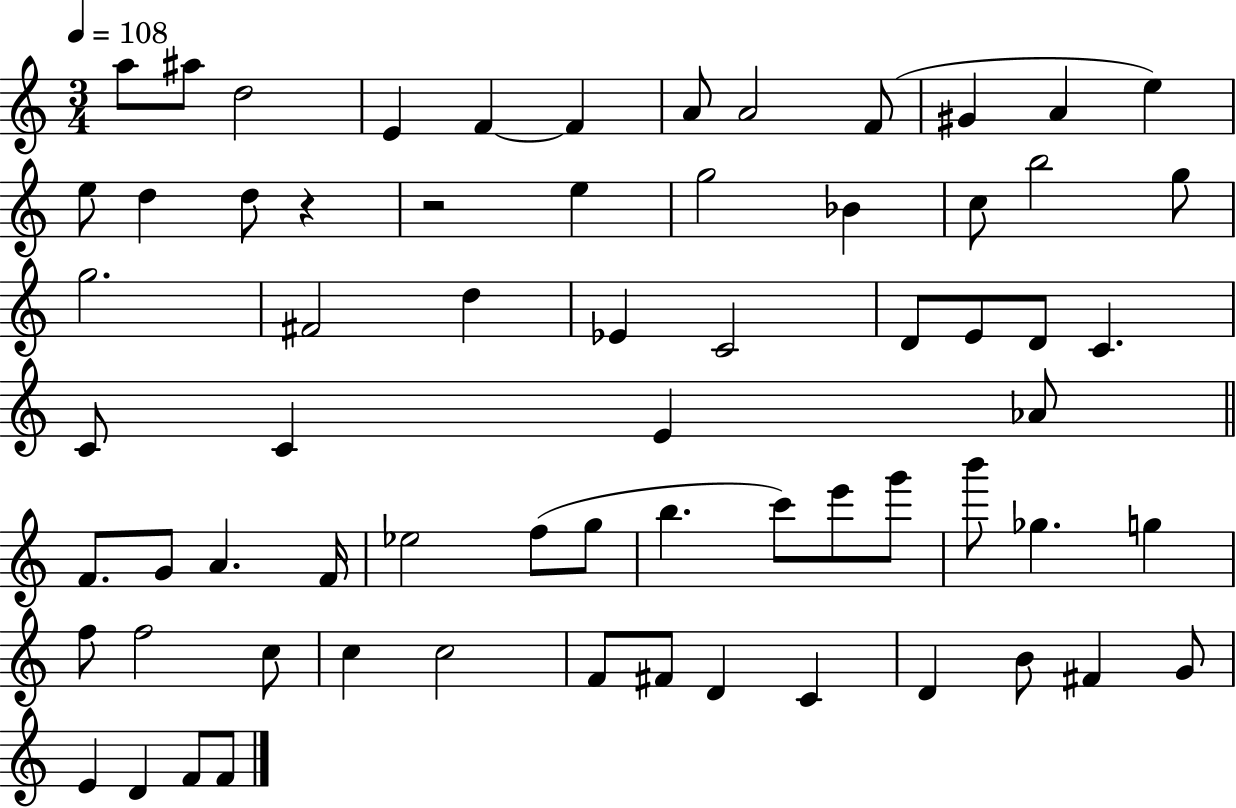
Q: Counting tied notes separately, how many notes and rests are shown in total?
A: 67